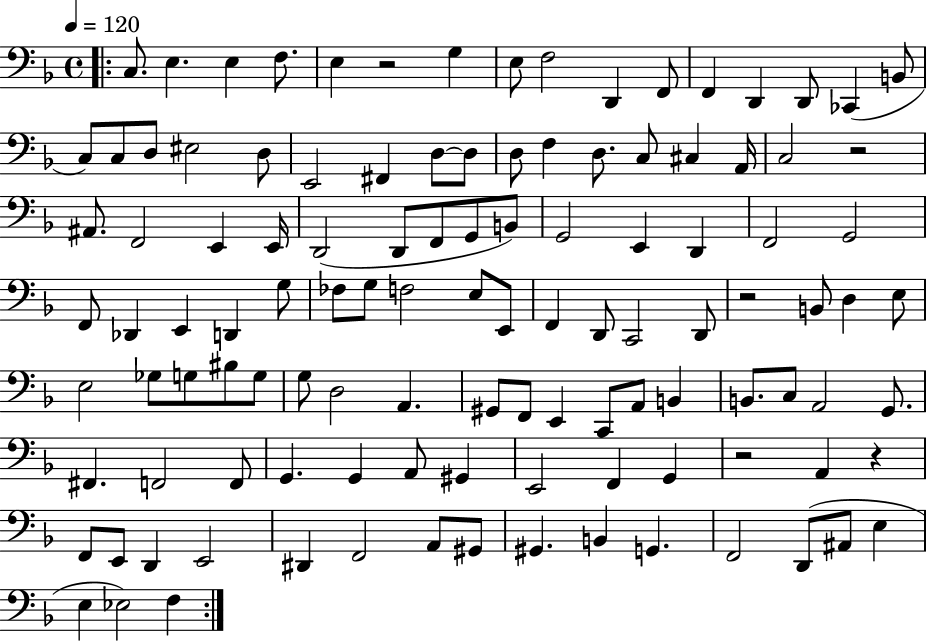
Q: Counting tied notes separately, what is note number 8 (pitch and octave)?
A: F3